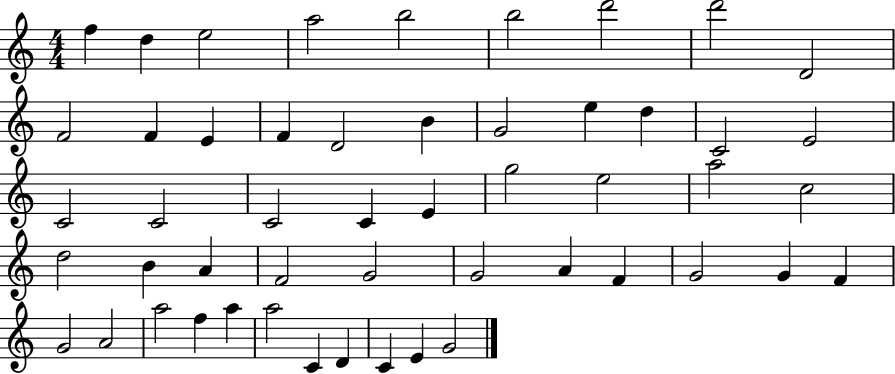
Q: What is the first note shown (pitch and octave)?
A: F5